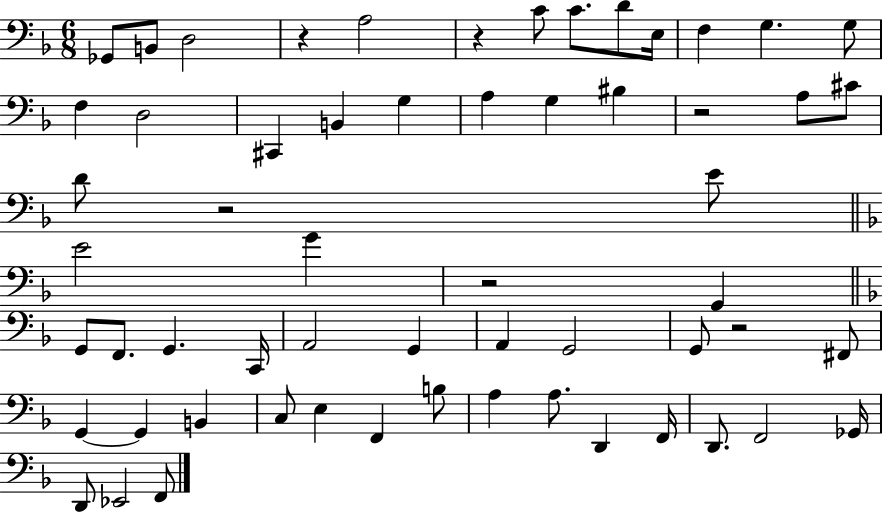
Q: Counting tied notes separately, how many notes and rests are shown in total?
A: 59